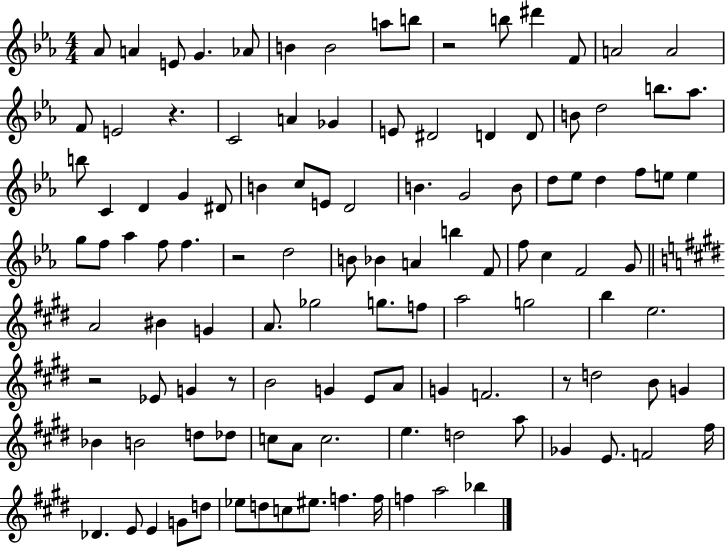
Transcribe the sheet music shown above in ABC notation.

X:1
T:
M:4/4
L:1/8
K:Eb
A =A2 =E G3 _A | =B2 =B4 =a =b | z4 =b ^d'2 F | =A4 =A4 |
F =E4 z3 | C4 =A2 _G2 | =E ^D4 =D2 =D | =B d4 =b3/2 a3/2 |
=b C2 D2 G2 ^D | =B2 c =E D4 | =B3 G4 =B | d e d2 f =e =e2 |
g f a2 f f3 | z4 d4 | =B _B2 =A2 =b2 F | f c2 F4 G ||
K:E
A4 ^B2 =G2 | A3/2 _g4 =g3/2 =f | a4 =g4 | b2 e6 |
z4 _E =G2 z | B4 =G2 E A | =G2 =F6 | z =d4 B =G2 |
_B2 =B4 =d _d | =c A =c6 | e3 =d4 a | _G2 E3/2 =F4 ^f/2 |
_D3 E E2 =G =d | _e =d =c ^e3/2 =f3 =f/2 | =f2 a4 _b2 |]